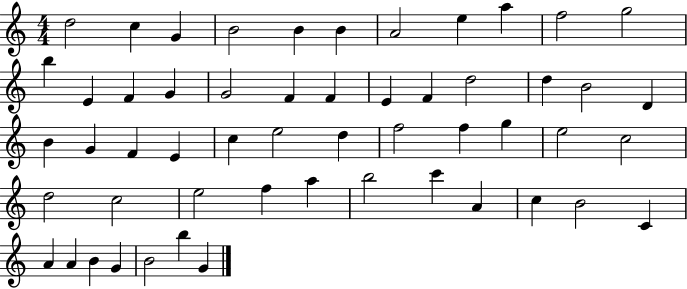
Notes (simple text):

D5/h C5/q G4/q B4/h B4/q B4/q A4/h E5/q A5/q F5/h G5/h B5/q E4/q F4/q G4/q G4/h F4/q F4/q E4/q F4/q D5/h D5/q B4/h D4/q B4/q G4/q F4/q E4/q C5/q E5/h D5/q F5/h F5/q G5/q E5/h C5/h D5/h C5/h E5/h F5/q A5/q B5/h C6/q A4/q C5/q B4/h C4/q A4/q A4/q B4/q G4/q B4/h B5/q G4/q